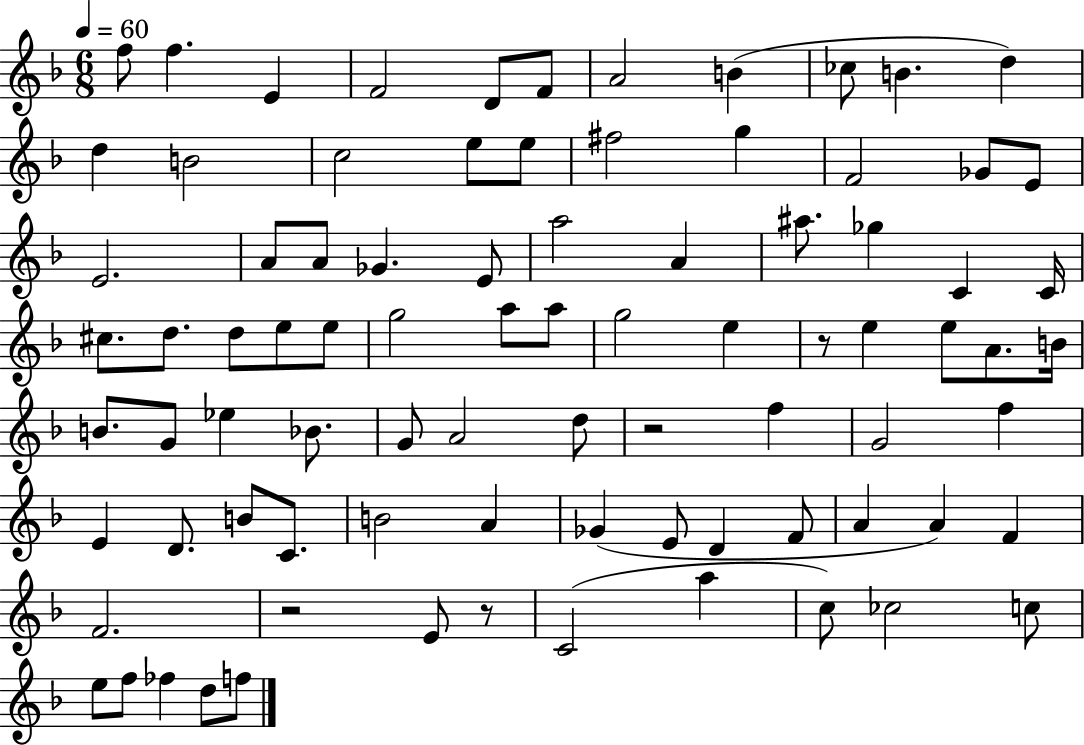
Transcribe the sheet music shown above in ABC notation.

X:1
T:
M:6/8
L:1/8
Q:1/4=60
K:F
f f3 E2 | F4 D F | A4 (=B2 | _c =B3 d2) |
d2 =B4 | c4 e e | ^f4 g2 | F4 _G E |
E6 | A A _G3 E | a4 A2 | ^a3/2 _g2 C2 C/2 |
^c3/2 d3/2 d e e | g4 a a | g4 e2 | z e2 e A3/2 =B/2 |
=B3/2 G _e2 _B3/2 | G A4 d | z4 f2 | G4 f2 |
E2 D3/2 =B C3/2 | =B4 A2 | (_G2 E D2 F | A2 A2) F2 |
F6 | z4 E z | (C4 a2 | c) _c4 =c |
e f _f2 d =f |]